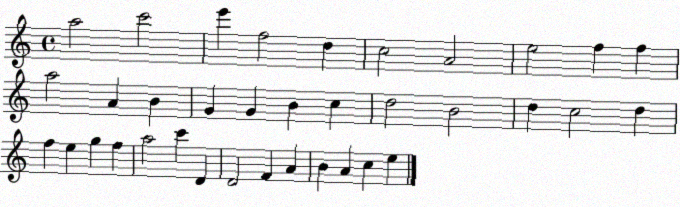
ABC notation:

X:1
T:
M:C
L:1/8
K:C
a4 c'4 | e'2 f4 d2 | c4 A4 | e4 f2 f2 |
a4 A2 B2 | G2 G2 B2 c2 | d4 B4 | d2 c4 d2 |
f2 e2 g2 f2 | a4 c'2 D2 | D4 F2 A2 | B2 A2 c2 e2 |]